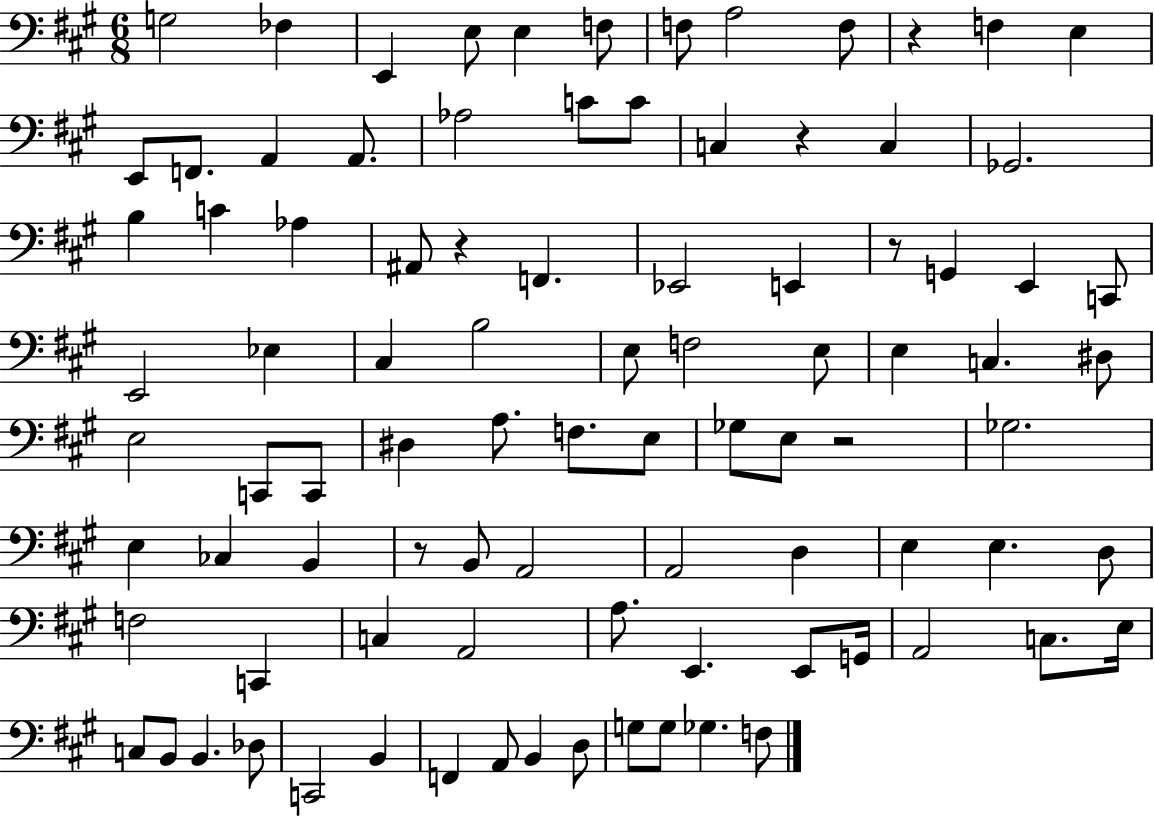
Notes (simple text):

G3/h Fb3/q E2/q E3/e E3/q F3/e F3/e A3/h F3/e R/q F3/q E3/q E2/e F2/e. A2/q A2/e. Ab3/h C4/e C4/e C3/q R/q C3/q Gb2/h. B3/q C4/q Ab3/q A#2/e R/q F2/q. Eb2/h E2/q R/e G2/q E2/q C2/e E2/h Eb3/q C#3/q B3/h E3/e F3/h E3/e E3/q C3/q. D#3/e E3/h C2/e C2/e D#3/q A3/e. F3/e. E3/e Gb3/e E3/e R/h Gb3/h. E3/q Cb3/q B2/q R/e B2/e A2/h A2/h D3/q E3/q E3/q. D3/e F3/h C2/q C3/q A2/h A3/e. E2/q. E2/e G2/s A2/h C3/e. E3/s C3/e B2/e B2/q. Db3/e C2/h B2/q F2/q A2/e B2/q D3/e G3/e G3/e Gb3/q. F3/e